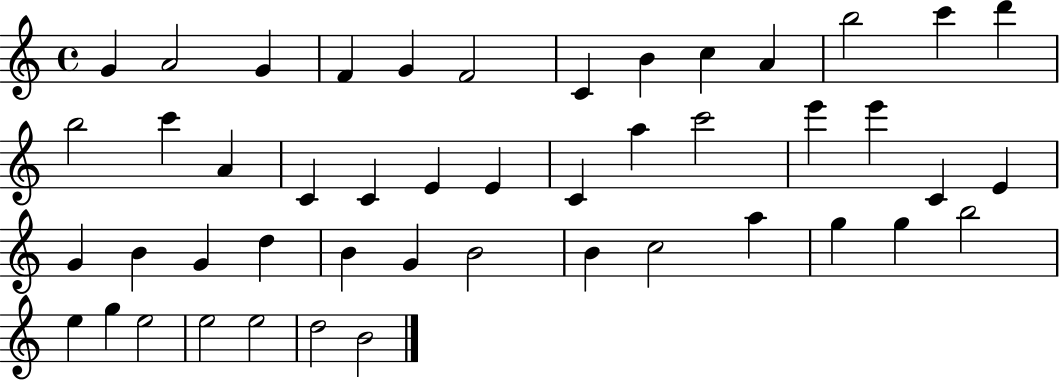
{
  \clef treble
  \time 4/4
  \defaultTimeSignature
  \key c \major
  g'4 a'2 g'4 | f'4 g'4 f'2 | c'4 b'4 c''4 a'4 | b''2 c'''4 d'''4 | \break b''2 c'''4 a'4 | c'4 c'4 e'4 e'4 | c'4 a''4 c'''2 | e'''4 e'''4 c'4 e'4 | \break g'4 b'4 g'4 d''4 | b'4 g'4 b'2 | b'4 c''2 a''4 | g''4 g''4 b''2 | \break e''4 g''4 e''2 | e''2 e''2 | d''2 b'2 | \bar "|."
}